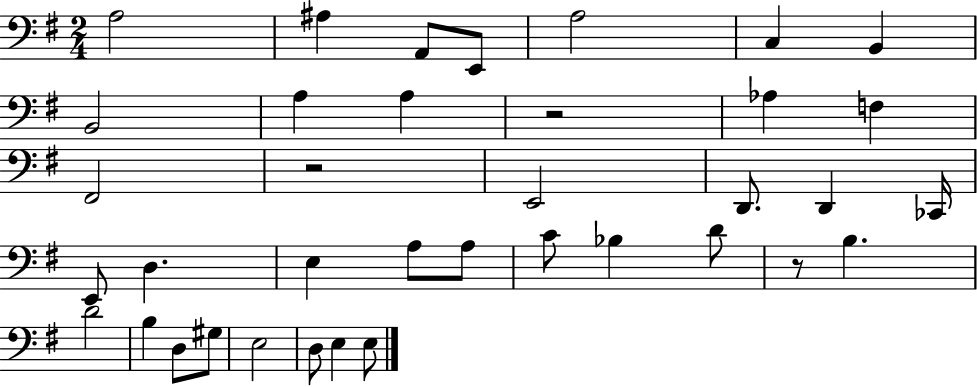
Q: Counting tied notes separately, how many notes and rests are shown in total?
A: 37